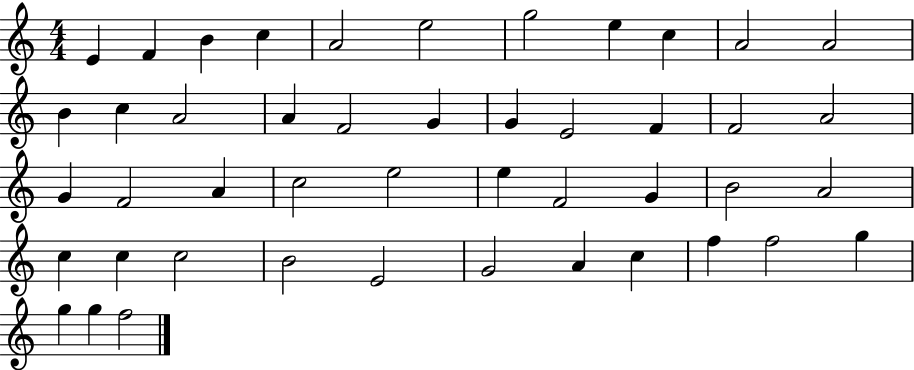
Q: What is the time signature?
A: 4/4